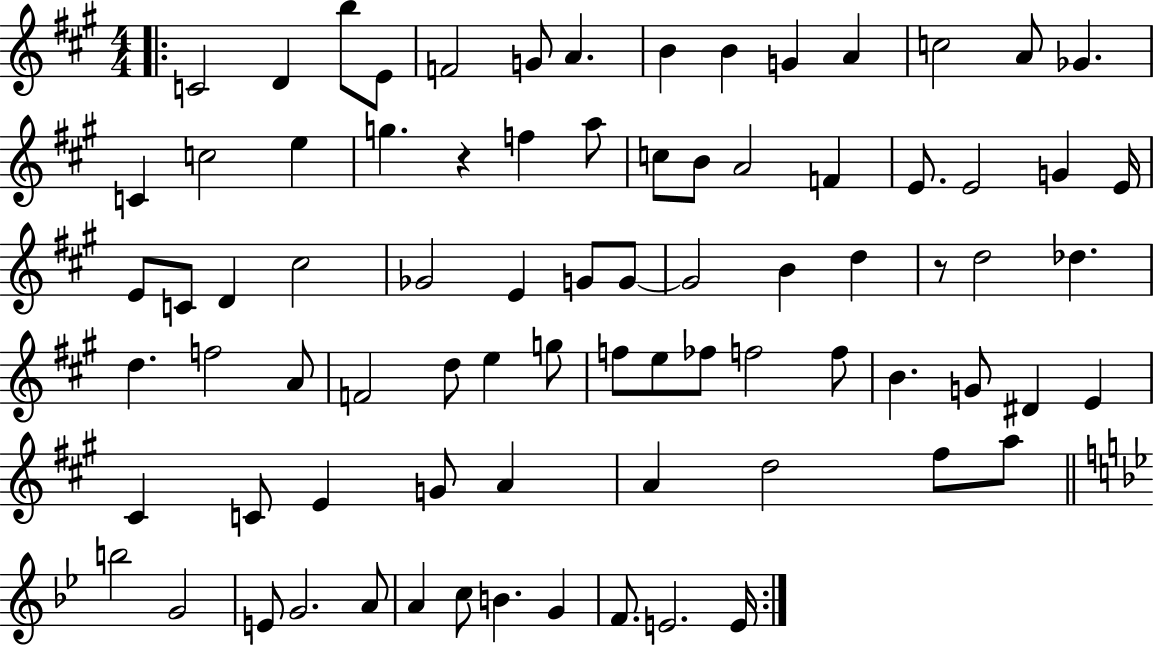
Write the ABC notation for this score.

X:1
T:
M:4/4
L:1/8
K:A
|: =C4 D2 b E | =F4 =G A3 | B2 B2 =G2 A2 | =c4 A _G3 |
=C2 =c4 e2 | =g3 z2 =f2 a | =c B A4 =F2 | E3/2 E4 =G2 E/2 |
E =C D2 ^c4 | _G4 E2 =G =G- | =G4 B2 d2 | z d4 _d3 |
d3 =f4 A | =F4 d e2 =g | =f e _f =f4 =f | B3 =G ^D2 E2 |
C2 =C E2 =G A2 | A2 d4 f a ||
K:Gm
=b4 G4 | =E G6 A | A2 c =B3 G2 | F3/2 =E6 =E/2 :|